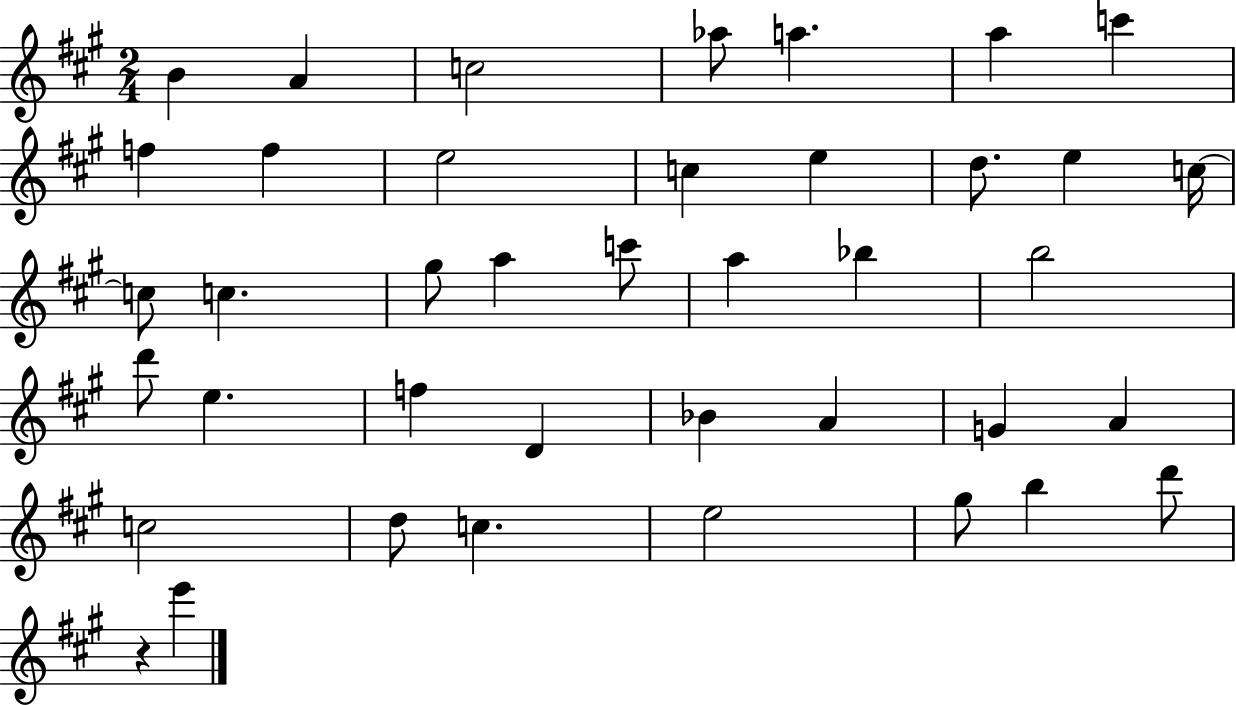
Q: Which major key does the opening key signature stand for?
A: A major